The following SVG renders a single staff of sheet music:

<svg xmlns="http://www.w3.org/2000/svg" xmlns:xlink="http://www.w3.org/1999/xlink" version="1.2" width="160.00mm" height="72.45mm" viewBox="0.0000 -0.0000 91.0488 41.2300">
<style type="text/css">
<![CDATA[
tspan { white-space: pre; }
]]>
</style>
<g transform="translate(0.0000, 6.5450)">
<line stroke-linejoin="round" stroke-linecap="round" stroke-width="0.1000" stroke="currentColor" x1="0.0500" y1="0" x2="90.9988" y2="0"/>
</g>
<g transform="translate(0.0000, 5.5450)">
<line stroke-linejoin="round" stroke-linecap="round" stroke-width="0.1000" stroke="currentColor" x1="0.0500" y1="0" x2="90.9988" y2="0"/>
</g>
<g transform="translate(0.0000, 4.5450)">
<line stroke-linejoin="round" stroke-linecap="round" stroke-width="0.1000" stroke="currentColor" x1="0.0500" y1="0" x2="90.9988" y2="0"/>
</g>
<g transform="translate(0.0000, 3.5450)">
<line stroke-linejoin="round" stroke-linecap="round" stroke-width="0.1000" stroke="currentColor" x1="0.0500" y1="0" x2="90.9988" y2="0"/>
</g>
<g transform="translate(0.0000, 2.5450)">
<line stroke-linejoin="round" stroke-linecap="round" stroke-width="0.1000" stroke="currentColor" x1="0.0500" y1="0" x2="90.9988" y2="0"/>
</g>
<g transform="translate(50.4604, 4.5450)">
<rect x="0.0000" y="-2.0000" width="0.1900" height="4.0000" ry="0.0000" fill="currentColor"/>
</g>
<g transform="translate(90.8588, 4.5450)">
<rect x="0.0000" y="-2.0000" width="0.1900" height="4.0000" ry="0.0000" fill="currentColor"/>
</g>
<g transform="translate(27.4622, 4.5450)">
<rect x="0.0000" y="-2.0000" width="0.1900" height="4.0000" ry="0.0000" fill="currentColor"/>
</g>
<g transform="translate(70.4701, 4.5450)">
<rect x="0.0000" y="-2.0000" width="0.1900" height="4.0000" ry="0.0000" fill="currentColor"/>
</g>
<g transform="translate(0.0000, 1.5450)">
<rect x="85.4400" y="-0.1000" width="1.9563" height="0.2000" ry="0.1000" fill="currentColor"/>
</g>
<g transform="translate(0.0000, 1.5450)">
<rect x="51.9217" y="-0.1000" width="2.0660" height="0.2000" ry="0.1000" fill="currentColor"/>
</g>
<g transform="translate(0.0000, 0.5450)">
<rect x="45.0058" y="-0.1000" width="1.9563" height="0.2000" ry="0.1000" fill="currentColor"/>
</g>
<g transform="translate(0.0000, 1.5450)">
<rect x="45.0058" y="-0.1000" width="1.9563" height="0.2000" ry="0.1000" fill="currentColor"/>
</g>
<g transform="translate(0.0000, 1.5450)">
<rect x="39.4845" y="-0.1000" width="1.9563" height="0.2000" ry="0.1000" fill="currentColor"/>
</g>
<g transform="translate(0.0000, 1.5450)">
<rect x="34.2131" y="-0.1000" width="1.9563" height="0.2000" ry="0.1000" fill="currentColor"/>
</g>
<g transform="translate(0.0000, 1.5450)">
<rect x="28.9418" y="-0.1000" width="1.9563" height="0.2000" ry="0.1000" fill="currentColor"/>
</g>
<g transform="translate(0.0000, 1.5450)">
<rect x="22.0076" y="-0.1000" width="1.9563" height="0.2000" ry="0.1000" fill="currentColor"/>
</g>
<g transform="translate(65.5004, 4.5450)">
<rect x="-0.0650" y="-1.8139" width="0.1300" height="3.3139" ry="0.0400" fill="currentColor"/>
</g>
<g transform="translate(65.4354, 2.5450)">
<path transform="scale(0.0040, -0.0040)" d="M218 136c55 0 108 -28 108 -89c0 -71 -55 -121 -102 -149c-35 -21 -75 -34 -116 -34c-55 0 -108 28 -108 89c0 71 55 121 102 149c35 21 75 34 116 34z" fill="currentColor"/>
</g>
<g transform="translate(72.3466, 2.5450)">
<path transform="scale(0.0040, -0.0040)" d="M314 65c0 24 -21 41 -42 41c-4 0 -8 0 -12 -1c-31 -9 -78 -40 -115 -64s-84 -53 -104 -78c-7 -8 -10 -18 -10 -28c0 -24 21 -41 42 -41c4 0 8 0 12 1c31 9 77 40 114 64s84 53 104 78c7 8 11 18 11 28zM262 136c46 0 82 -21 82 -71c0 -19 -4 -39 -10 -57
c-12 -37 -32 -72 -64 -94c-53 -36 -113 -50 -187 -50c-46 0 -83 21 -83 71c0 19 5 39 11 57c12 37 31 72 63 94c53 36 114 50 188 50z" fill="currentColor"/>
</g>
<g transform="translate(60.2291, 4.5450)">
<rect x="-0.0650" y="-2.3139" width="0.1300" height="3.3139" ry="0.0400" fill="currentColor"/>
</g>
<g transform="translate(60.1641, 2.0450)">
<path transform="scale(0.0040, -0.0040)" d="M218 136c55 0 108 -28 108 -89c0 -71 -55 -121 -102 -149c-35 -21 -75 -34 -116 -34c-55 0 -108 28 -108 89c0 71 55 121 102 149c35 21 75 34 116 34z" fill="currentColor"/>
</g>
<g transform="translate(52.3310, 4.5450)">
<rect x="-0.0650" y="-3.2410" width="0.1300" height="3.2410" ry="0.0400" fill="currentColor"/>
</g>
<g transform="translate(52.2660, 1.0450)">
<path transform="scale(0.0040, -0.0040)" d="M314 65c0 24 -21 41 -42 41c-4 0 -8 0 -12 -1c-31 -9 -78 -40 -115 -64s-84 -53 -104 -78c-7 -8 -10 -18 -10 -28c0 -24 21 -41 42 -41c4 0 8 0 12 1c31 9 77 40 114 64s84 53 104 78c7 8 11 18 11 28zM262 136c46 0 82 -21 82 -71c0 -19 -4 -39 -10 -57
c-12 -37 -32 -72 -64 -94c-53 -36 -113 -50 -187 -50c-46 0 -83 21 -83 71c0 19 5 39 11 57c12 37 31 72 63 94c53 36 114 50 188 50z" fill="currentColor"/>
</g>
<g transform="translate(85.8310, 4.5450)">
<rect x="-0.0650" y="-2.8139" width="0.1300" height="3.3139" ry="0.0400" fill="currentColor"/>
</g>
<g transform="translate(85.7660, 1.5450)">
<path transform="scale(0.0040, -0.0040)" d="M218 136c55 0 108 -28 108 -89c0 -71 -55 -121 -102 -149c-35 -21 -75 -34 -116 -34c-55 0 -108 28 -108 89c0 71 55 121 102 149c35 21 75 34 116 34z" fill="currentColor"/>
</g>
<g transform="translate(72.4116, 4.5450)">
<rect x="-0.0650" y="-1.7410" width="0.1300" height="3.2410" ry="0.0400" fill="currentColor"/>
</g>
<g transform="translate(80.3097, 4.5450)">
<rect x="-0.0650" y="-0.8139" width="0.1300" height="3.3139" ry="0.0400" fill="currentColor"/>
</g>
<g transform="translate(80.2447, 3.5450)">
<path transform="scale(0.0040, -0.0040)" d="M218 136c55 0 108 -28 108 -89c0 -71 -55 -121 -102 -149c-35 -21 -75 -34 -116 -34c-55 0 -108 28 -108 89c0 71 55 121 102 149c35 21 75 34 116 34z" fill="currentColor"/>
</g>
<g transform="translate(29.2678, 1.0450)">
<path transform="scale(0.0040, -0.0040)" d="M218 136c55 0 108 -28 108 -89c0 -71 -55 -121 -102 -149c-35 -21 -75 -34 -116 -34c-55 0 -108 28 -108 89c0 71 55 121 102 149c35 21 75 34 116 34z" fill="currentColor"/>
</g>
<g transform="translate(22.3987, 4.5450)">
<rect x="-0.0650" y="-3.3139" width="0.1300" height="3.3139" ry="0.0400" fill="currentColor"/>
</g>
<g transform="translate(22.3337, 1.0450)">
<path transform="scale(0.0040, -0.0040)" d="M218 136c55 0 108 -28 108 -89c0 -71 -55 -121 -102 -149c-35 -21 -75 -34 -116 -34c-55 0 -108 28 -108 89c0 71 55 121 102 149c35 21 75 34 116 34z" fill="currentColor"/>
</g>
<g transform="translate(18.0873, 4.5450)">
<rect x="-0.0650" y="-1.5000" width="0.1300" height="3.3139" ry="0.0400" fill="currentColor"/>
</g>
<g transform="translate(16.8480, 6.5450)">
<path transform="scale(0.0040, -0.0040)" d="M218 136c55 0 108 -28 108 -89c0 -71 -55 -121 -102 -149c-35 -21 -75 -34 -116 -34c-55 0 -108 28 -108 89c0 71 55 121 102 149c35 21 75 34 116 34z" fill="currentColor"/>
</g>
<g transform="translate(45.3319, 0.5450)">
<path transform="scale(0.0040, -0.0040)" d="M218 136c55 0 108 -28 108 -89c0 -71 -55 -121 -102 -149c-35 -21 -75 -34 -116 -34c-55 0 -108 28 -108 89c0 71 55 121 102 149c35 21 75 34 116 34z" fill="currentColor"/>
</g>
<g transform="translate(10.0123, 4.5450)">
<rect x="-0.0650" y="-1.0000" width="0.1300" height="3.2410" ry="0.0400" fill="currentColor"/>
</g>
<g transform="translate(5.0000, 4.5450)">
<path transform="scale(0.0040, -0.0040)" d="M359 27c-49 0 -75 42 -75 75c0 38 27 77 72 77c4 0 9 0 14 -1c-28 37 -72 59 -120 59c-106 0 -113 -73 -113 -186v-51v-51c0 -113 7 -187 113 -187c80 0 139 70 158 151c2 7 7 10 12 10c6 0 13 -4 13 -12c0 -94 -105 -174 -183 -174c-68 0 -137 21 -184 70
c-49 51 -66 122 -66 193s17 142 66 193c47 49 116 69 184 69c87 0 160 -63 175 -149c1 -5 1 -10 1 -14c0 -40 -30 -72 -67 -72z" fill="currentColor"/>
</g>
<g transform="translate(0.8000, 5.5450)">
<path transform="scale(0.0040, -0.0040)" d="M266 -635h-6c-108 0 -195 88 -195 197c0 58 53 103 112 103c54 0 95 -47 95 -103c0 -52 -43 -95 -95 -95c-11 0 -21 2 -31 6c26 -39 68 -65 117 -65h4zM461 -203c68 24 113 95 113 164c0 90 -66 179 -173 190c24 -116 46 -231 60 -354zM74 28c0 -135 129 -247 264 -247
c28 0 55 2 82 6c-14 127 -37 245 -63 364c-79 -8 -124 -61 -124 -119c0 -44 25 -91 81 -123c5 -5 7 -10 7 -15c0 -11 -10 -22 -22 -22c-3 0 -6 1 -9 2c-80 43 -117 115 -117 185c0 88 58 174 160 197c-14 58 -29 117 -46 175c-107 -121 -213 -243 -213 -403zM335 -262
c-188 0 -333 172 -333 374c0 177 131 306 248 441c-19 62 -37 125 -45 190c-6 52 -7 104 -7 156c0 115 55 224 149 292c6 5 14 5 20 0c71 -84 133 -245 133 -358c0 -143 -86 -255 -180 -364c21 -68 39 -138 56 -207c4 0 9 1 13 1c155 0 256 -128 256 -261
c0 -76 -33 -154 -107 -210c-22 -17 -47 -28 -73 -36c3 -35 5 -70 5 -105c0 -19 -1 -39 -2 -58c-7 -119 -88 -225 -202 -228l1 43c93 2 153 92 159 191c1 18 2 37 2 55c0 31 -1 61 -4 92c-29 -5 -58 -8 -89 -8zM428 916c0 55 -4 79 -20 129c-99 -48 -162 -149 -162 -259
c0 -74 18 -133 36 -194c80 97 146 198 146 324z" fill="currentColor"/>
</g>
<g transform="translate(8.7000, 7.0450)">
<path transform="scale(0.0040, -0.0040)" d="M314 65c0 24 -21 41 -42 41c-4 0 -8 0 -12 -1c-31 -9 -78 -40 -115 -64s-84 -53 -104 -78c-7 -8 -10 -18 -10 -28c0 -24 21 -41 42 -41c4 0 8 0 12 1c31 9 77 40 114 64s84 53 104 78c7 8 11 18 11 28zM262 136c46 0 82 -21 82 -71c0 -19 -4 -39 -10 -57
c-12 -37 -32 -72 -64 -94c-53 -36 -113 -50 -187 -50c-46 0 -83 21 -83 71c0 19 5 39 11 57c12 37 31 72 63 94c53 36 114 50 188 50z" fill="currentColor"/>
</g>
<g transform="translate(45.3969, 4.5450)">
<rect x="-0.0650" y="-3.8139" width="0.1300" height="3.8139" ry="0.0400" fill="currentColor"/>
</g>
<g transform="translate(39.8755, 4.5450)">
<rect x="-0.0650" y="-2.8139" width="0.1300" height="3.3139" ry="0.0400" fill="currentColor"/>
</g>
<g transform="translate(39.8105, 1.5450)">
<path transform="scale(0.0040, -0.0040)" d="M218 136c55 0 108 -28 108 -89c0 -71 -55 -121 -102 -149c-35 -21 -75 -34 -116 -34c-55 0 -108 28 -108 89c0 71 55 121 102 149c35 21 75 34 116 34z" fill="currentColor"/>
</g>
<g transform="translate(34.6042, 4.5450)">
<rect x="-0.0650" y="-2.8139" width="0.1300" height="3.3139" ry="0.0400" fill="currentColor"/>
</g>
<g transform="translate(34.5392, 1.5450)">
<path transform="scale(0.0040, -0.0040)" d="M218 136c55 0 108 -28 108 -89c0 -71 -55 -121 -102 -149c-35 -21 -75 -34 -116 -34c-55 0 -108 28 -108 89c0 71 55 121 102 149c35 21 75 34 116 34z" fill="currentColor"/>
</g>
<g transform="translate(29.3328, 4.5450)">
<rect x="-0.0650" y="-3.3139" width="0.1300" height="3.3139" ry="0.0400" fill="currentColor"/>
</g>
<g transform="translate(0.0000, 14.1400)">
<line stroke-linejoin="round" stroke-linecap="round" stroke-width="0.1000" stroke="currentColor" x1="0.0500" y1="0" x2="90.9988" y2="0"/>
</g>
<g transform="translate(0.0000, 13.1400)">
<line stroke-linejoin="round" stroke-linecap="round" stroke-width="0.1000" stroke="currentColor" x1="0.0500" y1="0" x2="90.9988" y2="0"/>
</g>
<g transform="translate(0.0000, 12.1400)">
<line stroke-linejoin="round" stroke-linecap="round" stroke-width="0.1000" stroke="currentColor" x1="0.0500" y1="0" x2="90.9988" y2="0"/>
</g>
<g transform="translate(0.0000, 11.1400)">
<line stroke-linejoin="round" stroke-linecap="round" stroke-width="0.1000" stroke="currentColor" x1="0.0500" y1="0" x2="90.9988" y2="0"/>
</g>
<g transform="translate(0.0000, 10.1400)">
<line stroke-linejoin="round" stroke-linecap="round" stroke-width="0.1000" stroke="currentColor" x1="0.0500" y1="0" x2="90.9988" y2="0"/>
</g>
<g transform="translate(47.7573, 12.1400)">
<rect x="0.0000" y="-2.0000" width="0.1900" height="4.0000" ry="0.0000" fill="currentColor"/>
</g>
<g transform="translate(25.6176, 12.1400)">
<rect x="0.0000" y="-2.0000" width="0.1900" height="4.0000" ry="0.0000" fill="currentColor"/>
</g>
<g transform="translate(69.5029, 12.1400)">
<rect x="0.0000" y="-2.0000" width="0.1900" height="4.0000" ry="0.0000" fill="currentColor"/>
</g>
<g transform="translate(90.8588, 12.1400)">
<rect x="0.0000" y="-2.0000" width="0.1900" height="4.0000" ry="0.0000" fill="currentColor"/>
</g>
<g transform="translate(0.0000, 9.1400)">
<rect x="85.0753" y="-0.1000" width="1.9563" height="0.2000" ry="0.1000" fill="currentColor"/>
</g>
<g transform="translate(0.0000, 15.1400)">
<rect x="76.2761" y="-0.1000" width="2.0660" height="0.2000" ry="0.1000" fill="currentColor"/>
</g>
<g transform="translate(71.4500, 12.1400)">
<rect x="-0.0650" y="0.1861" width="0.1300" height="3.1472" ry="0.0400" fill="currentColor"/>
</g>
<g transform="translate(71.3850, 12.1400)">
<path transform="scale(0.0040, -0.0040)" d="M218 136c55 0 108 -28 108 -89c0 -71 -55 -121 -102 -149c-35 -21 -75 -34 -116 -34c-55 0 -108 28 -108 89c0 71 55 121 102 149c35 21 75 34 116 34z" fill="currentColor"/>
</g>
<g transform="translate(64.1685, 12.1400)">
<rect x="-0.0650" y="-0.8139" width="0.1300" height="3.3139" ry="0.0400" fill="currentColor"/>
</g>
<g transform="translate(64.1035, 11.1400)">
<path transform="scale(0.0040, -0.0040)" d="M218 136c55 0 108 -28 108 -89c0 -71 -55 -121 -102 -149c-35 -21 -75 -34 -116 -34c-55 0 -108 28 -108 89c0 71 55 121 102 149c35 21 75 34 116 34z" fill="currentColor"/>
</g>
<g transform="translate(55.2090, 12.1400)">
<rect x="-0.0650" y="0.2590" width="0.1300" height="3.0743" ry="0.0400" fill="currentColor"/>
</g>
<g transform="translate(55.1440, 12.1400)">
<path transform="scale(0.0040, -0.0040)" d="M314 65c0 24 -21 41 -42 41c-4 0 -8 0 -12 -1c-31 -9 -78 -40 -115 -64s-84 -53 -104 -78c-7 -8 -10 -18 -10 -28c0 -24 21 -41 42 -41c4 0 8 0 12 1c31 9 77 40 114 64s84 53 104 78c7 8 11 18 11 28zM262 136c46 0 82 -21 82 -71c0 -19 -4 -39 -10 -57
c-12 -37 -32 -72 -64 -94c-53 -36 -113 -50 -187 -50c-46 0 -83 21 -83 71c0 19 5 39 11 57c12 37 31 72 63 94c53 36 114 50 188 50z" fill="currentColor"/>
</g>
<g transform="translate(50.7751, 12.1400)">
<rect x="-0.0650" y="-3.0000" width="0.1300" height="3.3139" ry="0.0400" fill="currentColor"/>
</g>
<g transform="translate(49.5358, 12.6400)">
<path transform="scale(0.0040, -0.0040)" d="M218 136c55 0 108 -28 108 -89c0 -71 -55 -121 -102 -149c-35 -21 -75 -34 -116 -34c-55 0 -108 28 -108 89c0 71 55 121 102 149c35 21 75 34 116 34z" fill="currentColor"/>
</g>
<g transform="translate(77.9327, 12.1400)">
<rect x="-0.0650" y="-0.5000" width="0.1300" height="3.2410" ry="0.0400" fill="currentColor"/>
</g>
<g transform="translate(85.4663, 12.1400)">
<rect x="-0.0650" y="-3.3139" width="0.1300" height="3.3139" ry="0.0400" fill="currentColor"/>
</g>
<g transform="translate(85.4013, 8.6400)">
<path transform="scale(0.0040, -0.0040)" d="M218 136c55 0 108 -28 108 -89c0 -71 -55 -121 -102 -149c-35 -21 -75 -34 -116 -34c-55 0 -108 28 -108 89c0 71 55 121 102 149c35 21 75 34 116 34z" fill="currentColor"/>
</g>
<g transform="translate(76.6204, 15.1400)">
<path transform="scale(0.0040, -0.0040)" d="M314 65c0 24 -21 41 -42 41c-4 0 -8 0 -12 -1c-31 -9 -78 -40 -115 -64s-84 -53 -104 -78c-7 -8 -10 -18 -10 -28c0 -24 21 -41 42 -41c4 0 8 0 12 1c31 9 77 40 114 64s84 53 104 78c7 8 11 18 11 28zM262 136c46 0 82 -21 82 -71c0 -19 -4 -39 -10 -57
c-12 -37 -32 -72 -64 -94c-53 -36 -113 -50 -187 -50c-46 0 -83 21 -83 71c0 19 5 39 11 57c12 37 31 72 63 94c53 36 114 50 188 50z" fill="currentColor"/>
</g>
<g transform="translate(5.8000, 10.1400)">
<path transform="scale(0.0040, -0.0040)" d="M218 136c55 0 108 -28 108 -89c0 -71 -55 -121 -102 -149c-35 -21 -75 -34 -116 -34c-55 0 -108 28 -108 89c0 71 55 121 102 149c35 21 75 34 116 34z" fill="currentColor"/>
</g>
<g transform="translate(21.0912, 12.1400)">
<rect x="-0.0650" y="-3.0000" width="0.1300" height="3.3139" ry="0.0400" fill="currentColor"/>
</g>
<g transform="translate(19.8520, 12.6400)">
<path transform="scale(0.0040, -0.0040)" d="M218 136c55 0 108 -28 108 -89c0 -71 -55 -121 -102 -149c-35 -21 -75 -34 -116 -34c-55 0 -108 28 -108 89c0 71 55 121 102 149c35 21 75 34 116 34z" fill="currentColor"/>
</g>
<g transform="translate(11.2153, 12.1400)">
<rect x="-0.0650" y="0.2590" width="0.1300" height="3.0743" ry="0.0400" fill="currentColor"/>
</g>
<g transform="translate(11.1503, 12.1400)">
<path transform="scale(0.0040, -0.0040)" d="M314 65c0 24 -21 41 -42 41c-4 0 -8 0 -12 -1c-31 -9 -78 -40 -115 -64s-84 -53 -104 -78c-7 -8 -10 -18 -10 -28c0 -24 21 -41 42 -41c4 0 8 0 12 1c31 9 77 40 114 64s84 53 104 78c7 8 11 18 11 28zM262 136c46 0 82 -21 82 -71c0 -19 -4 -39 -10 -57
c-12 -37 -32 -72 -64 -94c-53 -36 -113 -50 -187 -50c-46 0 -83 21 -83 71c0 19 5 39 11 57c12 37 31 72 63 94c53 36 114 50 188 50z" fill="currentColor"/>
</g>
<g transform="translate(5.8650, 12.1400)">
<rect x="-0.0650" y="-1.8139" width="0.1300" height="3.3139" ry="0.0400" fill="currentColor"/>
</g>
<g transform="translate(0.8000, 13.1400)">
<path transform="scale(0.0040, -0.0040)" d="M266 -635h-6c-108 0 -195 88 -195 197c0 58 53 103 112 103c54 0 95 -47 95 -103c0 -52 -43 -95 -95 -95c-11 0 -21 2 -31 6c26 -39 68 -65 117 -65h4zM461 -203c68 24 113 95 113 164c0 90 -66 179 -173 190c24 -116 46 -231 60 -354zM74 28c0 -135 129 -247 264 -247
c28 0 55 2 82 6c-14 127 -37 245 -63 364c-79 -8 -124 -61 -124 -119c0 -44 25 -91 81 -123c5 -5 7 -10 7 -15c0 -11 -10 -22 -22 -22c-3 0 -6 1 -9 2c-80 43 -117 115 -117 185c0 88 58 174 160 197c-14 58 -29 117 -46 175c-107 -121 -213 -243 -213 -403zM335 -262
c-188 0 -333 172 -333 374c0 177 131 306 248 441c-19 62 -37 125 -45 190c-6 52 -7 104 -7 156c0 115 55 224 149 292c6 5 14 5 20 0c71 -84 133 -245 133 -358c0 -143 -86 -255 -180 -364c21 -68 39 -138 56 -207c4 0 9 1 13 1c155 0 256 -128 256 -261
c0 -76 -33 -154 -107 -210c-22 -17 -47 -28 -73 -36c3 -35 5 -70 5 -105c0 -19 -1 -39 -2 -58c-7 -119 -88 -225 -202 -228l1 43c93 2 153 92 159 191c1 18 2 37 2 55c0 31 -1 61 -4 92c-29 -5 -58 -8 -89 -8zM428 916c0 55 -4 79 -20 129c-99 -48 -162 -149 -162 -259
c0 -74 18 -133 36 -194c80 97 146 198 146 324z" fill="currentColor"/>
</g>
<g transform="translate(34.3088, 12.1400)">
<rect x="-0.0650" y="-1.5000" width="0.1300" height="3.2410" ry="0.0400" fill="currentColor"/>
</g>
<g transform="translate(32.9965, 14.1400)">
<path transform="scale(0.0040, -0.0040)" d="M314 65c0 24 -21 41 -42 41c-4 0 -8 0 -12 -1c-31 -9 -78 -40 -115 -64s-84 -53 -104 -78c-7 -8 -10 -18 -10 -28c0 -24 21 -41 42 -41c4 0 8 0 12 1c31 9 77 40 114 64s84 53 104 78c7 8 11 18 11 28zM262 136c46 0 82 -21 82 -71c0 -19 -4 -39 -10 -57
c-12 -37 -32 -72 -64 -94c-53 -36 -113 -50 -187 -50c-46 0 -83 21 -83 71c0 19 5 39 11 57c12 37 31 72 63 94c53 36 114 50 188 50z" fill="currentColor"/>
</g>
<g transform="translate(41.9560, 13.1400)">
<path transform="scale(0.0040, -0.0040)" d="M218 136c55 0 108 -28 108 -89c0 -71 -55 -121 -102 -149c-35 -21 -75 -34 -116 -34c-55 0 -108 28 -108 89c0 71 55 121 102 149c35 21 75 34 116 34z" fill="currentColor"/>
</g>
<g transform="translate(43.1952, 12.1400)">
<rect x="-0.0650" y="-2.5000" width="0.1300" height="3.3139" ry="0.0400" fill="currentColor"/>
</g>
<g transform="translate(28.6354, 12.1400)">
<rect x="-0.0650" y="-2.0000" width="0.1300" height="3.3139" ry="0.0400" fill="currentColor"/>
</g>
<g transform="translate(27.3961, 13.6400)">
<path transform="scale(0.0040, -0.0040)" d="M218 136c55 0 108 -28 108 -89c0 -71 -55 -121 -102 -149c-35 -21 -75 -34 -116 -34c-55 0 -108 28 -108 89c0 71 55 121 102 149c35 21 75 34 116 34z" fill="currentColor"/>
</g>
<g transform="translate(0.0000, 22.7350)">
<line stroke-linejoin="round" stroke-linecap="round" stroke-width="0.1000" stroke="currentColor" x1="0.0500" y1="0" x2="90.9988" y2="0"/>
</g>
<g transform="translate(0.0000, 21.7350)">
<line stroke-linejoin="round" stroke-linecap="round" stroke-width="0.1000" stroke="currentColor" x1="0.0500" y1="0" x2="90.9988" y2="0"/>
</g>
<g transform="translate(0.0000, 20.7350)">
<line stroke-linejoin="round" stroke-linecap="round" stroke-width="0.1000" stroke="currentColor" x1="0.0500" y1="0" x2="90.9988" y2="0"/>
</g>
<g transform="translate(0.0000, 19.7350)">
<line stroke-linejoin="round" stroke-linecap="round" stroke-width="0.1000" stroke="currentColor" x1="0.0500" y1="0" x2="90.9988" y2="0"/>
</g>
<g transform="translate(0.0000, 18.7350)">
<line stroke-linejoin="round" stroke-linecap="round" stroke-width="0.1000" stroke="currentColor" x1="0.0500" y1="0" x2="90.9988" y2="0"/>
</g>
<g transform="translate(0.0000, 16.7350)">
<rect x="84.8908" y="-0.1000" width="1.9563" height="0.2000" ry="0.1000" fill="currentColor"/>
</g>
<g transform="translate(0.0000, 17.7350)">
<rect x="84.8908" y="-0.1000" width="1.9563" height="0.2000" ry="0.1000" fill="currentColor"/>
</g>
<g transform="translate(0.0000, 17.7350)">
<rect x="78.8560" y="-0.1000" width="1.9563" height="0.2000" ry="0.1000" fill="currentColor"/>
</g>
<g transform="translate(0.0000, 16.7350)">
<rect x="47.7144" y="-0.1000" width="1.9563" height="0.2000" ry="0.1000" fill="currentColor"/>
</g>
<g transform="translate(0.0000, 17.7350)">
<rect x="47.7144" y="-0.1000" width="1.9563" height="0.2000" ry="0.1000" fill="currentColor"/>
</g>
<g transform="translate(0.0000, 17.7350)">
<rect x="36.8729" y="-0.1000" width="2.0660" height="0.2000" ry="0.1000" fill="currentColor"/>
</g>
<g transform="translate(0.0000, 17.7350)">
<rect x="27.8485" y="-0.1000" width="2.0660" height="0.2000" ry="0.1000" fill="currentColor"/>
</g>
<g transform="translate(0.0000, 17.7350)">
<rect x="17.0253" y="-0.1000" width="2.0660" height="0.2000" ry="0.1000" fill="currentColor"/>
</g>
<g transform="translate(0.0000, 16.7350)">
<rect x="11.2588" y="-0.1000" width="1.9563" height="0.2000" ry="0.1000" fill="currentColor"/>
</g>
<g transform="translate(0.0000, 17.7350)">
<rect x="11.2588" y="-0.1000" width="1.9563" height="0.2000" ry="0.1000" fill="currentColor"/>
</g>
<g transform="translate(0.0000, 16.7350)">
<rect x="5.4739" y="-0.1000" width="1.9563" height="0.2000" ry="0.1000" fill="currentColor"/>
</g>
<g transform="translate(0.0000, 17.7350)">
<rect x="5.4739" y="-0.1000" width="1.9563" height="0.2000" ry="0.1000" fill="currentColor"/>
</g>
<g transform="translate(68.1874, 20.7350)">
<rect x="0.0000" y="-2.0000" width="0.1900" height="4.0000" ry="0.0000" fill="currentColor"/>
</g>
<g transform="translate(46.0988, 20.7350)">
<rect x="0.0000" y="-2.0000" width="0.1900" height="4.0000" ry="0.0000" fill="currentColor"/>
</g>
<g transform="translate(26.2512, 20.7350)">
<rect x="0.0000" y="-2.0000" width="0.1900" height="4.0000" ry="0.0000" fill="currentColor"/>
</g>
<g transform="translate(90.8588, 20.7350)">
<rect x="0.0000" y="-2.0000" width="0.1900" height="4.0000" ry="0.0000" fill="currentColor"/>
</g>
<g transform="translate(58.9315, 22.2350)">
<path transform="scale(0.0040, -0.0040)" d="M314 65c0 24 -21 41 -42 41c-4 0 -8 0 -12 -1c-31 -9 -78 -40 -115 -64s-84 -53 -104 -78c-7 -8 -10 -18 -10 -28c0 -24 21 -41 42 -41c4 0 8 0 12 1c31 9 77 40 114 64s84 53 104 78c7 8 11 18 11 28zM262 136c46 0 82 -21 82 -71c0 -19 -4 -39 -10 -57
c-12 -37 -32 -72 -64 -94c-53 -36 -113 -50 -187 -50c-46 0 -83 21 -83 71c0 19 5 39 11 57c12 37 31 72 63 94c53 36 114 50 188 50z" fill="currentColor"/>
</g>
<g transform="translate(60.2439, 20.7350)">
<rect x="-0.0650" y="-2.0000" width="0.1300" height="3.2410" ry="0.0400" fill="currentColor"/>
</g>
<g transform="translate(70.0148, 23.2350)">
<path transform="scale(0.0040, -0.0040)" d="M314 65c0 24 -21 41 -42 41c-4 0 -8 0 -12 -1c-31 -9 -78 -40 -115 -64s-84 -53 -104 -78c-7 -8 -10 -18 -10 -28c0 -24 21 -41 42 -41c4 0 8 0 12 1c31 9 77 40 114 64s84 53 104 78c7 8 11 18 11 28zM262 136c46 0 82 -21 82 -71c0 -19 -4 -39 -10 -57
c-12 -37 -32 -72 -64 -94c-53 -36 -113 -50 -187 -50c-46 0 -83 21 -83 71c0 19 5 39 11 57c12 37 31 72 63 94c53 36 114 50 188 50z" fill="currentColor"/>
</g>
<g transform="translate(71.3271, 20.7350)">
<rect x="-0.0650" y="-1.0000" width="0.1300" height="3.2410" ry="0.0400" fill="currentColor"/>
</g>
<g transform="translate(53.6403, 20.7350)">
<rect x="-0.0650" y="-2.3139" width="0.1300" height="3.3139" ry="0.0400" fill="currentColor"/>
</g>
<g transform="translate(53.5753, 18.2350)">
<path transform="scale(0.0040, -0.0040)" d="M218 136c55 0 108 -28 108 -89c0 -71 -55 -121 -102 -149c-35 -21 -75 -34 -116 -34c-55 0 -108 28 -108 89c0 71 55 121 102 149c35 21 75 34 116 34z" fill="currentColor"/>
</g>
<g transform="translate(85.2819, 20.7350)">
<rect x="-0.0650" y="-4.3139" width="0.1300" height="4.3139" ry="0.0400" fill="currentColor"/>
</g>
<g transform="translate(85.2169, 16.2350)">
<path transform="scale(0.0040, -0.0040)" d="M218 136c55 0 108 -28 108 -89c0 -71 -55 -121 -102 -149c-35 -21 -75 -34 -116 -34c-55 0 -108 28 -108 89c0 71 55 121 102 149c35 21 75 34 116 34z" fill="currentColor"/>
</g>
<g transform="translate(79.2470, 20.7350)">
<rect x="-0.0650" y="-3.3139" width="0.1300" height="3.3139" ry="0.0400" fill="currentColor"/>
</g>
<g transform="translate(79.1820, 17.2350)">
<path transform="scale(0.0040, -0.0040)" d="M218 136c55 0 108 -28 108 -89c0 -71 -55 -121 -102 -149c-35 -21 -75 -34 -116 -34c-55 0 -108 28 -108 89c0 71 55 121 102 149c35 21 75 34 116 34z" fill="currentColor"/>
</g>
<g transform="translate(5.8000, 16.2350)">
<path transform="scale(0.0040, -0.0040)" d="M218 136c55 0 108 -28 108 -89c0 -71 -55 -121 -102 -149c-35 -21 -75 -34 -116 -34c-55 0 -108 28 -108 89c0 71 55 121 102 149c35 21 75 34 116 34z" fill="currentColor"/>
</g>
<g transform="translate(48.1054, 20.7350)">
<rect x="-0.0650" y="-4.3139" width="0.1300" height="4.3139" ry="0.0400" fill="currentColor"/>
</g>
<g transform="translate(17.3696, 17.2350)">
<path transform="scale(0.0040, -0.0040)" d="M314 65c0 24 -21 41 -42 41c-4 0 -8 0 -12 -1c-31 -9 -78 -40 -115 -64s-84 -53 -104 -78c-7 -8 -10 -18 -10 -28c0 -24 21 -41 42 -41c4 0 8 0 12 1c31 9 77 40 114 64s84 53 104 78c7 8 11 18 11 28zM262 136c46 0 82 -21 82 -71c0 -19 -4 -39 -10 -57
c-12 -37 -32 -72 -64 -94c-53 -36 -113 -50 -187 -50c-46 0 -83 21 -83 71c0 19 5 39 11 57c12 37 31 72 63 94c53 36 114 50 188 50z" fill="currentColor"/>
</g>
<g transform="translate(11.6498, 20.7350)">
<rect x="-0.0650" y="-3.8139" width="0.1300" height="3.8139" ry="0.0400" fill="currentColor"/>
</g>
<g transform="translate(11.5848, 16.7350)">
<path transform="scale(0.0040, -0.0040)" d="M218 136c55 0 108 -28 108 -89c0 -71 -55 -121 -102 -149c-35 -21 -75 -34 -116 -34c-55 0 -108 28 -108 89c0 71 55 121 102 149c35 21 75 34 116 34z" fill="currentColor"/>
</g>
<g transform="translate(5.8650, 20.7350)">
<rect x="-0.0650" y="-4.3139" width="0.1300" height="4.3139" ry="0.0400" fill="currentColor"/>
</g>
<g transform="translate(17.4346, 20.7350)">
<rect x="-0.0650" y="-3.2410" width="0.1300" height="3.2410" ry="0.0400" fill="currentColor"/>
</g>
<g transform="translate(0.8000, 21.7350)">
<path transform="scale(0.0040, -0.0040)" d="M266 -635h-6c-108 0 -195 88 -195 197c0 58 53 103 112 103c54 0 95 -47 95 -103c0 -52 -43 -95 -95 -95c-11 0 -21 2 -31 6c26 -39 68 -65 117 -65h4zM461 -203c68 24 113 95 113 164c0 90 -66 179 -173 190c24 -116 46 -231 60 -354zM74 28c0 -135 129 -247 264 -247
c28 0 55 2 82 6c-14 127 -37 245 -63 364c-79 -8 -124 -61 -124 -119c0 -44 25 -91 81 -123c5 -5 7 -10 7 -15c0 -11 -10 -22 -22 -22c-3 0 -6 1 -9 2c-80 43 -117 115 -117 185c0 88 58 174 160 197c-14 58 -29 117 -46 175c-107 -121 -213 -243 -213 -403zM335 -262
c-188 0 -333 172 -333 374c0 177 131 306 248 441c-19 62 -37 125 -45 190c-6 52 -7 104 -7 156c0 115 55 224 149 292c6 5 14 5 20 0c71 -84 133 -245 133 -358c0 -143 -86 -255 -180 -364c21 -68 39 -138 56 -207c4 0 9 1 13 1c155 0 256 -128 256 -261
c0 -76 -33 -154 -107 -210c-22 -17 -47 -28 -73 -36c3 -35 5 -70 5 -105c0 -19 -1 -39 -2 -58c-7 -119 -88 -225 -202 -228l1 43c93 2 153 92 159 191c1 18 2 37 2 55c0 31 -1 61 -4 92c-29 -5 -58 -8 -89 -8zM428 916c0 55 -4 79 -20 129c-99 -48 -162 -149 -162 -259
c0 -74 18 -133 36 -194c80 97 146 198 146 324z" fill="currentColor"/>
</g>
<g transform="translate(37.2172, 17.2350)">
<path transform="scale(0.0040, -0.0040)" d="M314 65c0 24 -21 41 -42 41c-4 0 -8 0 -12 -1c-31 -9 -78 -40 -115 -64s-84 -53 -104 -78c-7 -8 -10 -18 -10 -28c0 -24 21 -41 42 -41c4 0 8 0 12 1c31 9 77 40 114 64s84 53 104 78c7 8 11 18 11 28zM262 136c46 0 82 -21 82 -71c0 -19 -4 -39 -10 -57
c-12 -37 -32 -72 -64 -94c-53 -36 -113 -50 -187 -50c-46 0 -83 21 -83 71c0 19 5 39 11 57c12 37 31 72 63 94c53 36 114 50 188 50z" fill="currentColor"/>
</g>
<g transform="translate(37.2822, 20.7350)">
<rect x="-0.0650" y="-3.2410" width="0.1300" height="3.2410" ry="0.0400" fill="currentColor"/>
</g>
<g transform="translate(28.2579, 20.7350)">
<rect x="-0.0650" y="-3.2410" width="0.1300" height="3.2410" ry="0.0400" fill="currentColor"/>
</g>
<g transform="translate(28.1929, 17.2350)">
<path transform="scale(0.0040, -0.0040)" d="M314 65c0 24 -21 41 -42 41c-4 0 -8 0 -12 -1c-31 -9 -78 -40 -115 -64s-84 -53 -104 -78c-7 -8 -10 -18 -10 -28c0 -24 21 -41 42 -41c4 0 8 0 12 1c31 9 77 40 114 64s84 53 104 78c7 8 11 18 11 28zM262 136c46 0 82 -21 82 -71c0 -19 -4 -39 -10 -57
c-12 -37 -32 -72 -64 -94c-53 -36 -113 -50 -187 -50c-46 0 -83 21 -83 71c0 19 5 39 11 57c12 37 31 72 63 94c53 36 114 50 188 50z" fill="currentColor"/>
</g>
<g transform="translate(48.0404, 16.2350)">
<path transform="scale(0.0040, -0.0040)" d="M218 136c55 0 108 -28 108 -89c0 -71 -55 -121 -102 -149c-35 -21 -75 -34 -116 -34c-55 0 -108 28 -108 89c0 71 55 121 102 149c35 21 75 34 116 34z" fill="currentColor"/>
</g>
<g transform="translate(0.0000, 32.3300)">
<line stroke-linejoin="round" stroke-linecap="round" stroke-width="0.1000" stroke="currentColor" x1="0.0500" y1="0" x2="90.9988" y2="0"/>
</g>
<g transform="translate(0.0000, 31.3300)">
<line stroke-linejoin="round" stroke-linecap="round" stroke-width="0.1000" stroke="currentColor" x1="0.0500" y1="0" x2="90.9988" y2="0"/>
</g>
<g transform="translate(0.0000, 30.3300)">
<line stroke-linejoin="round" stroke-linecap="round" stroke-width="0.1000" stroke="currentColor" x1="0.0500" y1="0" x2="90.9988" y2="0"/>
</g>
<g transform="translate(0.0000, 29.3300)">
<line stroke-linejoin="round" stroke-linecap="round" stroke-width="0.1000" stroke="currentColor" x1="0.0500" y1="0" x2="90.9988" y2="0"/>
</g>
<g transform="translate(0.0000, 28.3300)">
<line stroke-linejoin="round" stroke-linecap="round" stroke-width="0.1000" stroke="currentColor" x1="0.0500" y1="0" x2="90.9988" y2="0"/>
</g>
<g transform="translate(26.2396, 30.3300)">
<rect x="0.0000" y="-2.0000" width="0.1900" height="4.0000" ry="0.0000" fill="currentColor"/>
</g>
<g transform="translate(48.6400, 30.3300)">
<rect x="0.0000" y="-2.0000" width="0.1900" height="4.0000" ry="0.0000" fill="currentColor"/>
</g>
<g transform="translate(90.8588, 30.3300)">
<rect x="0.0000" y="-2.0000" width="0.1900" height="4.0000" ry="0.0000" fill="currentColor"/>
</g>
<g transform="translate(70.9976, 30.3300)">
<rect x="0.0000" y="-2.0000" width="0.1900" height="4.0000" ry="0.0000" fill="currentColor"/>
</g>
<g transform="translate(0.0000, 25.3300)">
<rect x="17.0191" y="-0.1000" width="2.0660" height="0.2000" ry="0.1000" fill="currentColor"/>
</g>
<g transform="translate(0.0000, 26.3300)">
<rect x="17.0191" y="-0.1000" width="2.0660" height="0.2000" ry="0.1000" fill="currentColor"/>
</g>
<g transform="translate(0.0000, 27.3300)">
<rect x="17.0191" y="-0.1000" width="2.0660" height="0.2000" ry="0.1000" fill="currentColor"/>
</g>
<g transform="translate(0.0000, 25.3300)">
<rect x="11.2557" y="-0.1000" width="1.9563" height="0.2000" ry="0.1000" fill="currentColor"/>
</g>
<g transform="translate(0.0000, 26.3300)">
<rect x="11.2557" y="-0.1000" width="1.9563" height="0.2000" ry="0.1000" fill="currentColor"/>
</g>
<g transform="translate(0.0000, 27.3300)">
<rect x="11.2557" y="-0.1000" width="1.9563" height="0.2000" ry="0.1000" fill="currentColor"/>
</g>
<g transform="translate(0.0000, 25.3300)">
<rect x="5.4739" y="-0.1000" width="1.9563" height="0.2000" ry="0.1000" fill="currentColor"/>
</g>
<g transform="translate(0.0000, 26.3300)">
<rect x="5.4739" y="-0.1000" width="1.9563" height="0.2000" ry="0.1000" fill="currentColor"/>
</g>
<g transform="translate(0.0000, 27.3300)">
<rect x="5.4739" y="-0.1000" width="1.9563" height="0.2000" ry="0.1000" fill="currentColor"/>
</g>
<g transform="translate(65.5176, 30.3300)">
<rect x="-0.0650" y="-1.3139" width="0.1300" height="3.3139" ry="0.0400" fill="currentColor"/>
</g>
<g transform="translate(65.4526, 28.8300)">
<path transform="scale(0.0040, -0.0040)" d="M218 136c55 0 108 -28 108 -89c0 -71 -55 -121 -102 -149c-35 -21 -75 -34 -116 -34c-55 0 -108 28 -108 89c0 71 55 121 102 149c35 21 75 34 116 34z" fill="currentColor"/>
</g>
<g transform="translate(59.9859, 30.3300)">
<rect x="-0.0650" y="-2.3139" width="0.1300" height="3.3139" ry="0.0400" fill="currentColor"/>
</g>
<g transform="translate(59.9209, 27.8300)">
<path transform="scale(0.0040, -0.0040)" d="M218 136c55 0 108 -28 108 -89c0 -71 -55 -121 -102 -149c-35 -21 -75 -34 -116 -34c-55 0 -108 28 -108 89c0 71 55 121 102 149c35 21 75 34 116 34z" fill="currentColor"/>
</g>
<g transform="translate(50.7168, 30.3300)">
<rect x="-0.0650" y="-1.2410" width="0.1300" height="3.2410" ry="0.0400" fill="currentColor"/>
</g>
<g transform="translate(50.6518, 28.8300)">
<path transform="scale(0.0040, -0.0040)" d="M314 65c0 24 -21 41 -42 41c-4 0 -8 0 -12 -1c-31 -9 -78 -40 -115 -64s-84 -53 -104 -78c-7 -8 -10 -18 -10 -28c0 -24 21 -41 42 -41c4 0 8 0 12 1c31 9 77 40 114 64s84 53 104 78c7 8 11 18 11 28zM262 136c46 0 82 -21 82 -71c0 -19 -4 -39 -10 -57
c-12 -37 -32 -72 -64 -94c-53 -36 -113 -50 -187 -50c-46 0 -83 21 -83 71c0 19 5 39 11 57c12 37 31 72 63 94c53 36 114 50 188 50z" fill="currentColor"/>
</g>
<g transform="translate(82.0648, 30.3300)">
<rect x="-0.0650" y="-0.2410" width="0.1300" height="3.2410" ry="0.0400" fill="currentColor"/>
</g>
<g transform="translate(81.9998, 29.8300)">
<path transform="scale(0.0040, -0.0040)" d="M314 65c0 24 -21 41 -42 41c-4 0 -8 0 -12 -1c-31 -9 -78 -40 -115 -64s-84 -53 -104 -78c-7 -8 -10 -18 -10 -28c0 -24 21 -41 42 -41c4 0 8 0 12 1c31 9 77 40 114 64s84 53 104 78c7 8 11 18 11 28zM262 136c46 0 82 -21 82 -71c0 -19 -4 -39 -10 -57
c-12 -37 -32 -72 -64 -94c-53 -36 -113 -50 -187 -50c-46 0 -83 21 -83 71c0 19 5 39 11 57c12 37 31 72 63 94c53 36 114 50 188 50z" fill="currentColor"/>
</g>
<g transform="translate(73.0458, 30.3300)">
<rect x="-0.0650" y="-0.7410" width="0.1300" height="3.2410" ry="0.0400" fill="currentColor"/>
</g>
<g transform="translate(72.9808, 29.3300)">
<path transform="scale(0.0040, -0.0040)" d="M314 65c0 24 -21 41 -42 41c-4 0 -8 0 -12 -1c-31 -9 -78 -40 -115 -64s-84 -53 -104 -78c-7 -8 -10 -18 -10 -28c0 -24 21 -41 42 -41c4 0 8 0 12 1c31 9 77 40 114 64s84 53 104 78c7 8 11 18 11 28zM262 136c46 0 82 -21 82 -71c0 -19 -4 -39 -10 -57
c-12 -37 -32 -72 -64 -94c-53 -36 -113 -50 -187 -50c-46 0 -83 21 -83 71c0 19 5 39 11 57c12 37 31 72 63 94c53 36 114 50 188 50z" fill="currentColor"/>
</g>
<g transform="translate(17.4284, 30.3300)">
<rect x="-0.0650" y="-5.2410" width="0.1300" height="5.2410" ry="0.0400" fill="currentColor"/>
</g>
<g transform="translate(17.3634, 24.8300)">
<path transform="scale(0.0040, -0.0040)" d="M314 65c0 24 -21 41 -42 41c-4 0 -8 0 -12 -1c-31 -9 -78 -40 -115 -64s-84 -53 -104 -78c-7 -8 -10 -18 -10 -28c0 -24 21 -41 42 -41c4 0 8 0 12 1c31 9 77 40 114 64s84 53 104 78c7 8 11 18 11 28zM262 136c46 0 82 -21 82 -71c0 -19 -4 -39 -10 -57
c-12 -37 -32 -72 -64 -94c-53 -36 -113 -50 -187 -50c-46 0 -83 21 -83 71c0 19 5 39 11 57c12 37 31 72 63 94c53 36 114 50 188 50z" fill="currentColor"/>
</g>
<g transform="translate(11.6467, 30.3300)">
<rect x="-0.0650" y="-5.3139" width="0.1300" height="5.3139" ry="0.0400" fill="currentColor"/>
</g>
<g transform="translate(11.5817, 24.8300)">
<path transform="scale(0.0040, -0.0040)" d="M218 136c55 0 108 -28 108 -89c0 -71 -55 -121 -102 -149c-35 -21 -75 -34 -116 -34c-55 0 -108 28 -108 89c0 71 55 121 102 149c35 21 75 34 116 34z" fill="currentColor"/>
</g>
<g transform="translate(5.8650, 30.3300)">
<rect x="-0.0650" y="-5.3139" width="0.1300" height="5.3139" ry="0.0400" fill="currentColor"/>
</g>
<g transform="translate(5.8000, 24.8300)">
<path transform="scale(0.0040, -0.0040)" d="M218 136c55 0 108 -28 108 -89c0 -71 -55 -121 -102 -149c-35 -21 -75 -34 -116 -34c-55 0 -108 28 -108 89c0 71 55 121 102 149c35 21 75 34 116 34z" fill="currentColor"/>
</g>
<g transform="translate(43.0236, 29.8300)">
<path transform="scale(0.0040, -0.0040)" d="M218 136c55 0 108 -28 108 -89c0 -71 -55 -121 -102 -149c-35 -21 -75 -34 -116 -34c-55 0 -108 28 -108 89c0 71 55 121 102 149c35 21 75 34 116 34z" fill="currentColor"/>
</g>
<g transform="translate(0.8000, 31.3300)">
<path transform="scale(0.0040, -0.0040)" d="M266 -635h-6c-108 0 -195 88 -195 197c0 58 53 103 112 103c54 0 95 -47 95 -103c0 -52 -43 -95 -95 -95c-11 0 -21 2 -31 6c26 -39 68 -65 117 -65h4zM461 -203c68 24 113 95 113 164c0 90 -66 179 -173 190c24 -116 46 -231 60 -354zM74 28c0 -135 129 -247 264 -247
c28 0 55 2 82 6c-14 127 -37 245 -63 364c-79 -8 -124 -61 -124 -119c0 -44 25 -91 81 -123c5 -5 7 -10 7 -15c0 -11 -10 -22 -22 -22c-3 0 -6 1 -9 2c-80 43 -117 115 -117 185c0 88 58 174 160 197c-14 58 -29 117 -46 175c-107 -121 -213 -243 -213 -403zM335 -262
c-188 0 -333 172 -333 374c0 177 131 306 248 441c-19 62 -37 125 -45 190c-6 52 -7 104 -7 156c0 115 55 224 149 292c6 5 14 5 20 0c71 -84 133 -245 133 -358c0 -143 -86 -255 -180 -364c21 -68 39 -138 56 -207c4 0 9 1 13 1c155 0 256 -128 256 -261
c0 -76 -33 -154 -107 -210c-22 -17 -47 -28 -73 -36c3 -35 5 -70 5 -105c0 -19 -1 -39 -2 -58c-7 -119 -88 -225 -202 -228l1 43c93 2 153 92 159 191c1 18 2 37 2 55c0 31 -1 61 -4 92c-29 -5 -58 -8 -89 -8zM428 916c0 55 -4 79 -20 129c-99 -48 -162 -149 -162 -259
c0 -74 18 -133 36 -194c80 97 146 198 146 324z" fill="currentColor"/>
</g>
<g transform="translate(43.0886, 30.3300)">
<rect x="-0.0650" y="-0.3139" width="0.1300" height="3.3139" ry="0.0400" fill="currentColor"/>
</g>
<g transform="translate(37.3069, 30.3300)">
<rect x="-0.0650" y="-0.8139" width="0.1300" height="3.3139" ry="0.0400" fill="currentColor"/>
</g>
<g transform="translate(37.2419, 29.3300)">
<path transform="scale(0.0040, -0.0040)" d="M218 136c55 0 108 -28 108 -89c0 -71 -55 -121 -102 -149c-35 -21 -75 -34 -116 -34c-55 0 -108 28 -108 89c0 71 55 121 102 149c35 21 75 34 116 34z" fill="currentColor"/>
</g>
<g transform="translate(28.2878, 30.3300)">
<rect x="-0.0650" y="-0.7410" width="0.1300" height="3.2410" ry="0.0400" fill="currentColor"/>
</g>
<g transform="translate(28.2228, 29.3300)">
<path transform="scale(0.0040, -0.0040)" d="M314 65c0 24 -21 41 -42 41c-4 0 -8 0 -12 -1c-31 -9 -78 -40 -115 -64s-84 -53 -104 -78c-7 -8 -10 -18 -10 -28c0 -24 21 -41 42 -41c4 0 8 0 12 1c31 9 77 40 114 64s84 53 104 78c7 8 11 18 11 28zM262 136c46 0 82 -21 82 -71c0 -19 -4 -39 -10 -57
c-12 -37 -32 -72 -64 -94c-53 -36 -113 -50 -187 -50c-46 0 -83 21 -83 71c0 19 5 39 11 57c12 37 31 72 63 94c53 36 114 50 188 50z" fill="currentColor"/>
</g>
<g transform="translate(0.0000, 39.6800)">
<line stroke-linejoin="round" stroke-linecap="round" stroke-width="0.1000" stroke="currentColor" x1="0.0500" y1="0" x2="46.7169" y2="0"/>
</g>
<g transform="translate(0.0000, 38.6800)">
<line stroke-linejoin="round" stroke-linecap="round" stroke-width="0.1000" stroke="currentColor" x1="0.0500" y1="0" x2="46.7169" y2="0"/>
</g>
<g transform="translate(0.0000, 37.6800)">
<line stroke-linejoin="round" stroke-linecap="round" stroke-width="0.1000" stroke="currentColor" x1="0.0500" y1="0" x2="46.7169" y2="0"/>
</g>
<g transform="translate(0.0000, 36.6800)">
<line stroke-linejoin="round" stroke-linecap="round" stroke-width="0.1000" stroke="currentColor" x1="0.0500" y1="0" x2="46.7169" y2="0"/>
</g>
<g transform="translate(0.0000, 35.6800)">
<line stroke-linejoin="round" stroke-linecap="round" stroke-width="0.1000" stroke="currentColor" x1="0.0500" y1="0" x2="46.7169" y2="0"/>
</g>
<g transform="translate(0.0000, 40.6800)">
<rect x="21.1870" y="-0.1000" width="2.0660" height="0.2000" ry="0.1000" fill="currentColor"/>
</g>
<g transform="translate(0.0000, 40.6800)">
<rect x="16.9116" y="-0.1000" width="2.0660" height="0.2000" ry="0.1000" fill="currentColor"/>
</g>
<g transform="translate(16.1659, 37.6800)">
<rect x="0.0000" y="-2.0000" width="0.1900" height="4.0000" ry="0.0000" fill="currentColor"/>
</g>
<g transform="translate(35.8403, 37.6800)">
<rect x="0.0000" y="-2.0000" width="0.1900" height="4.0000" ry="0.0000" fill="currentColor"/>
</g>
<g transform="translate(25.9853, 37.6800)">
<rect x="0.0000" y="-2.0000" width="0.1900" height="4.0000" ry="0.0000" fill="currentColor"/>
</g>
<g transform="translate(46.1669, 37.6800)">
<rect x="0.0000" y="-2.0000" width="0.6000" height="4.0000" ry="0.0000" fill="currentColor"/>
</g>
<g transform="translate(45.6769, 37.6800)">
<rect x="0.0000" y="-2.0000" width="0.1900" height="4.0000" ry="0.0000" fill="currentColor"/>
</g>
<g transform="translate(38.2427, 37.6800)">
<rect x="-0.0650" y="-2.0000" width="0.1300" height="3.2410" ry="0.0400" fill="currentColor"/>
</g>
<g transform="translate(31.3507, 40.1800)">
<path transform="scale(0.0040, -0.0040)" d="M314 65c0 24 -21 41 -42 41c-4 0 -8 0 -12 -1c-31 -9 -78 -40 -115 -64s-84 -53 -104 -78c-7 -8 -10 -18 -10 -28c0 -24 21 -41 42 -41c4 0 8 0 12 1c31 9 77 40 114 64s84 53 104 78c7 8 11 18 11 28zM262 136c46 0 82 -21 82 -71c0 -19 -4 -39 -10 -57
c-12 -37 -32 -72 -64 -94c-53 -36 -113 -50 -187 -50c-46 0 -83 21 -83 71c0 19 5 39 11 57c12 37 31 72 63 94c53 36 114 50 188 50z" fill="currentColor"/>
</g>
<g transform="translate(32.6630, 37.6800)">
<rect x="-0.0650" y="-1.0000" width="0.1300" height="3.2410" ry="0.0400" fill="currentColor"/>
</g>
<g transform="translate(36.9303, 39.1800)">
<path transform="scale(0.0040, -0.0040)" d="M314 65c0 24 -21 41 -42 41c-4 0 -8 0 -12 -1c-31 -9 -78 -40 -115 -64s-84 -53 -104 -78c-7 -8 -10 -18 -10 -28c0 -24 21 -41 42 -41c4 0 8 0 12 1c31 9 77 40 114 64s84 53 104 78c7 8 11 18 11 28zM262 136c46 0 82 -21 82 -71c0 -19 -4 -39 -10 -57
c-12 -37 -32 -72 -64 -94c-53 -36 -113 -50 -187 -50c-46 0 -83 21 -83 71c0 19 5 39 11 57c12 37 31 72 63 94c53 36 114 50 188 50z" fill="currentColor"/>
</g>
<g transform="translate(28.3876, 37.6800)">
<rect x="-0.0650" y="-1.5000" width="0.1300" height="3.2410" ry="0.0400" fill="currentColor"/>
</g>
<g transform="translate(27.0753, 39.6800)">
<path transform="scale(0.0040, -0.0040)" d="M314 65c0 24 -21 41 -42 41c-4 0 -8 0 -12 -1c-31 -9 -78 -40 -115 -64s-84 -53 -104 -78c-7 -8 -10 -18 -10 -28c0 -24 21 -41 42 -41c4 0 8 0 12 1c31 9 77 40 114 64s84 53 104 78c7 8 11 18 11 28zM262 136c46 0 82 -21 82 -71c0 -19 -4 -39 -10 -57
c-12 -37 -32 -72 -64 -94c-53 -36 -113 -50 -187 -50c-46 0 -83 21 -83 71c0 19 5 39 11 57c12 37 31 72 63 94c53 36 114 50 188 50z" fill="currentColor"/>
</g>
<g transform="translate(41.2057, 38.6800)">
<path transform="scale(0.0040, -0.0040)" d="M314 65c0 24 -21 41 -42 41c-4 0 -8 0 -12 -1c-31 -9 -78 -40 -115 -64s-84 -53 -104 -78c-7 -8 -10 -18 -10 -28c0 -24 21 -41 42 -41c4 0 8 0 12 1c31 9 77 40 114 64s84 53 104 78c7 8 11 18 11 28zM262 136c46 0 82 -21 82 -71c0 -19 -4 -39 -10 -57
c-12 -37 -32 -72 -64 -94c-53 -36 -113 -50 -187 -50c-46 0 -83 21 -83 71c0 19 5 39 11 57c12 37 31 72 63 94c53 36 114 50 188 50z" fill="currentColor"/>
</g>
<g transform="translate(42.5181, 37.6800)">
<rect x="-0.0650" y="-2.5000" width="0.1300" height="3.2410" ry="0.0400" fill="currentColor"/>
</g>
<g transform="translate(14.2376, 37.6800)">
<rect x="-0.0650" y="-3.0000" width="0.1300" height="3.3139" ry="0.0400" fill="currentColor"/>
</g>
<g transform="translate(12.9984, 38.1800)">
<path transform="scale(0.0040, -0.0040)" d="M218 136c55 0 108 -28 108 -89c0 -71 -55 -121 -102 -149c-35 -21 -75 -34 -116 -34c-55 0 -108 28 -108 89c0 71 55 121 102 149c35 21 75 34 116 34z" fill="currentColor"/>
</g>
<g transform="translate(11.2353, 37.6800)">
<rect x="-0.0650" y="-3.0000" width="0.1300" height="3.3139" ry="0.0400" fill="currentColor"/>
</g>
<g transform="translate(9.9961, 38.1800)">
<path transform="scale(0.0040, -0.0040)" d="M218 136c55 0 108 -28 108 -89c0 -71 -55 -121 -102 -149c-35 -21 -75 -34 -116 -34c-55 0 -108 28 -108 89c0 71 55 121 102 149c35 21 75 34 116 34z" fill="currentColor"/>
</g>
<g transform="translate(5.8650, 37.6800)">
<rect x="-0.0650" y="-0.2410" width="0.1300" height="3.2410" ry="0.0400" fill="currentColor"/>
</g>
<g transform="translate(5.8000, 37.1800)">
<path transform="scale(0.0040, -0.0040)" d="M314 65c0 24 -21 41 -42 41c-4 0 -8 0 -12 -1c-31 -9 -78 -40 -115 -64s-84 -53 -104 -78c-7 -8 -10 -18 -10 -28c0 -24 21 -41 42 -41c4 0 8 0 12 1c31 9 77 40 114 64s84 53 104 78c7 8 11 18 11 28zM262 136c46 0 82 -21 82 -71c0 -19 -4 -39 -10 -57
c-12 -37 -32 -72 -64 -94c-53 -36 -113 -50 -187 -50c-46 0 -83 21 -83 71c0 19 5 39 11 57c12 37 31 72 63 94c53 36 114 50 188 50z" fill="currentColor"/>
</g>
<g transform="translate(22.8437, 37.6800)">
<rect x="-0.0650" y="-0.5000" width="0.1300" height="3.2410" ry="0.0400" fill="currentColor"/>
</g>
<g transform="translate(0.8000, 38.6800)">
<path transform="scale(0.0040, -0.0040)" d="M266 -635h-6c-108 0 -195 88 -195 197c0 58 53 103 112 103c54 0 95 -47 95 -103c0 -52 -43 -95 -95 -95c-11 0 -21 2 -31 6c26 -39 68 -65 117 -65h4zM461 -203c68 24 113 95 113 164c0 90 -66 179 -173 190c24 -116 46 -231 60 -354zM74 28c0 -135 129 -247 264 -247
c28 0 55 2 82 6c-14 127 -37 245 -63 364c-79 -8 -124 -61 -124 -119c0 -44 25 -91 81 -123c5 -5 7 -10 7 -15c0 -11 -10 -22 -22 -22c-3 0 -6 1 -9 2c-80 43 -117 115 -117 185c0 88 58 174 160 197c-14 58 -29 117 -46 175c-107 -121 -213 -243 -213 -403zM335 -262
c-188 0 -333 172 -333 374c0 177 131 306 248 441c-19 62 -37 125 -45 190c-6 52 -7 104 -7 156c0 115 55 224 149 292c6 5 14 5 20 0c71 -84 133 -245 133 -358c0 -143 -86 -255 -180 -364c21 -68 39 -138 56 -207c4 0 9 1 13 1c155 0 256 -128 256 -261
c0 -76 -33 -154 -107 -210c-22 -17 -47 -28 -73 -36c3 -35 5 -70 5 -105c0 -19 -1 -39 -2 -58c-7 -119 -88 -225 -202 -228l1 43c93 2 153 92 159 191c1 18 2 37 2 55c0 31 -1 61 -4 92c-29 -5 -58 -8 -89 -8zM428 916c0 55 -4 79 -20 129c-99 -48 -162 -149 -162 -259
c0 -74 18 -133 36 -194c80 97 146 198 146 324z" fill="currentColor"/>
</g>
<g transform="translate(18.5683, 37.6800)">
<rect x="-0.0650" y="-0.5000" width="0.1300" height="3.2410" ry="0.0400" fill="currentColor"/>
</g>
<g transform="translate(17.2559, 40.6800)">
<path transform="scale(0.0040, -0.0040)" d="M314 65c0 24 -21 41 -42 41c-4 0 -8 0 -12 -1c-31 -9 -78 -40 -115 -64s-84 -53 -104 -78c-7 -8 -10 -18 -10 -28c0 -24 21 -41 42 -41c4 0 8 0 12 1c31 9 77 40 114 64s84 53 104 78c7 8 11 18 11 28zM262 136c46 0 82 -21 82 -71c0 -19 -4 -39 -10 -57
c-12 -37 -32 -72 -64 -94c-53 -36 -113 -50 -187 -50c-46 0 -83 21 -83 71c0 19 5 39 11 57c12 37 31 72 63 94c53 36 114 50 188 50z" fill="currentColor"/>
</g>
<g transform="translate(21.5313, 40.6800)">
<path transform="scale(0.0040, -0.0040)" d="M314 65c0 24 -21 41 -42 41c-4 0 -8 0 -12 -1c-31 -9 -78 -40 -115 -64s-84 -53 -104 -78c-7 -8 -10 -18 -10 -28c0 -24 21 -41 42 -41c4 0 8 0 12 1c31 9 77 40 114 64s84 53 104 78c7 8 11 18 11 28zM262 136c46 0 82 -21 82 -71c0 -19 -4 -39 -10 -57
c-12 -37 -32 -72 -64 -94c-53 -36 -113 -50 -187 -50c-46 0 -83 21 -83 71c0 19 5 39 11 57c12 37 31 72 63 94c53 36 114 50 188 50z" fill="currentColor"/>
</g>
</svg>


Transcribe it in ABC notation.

X:1
T:
M:C
L:1/8
K:C
D4 E2 b2 | b2 a2 a2 c'2 | b4 g2 f2 | f4 d2 a2 |
f2 B4 A2 | F2 E4 G2 | A2 B4 d2 | B2 C4 b2 |
d'2 c'2 b4 | b4 b4 | d'2 g2 F4 | D4 b2 d'2 |
f'2 f'2 f'4 | d4 d2 c2 | e4 g2 e2 | d4 c4 |
c4 A2 A2 | C4 C4 | E4 D4 | F4 G4 |]